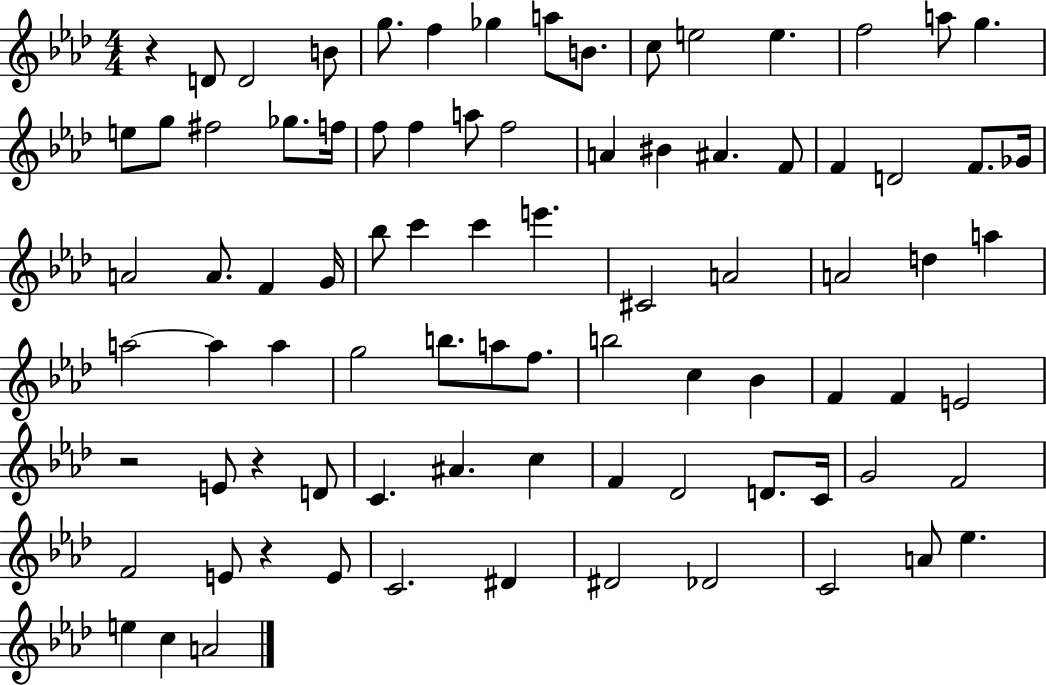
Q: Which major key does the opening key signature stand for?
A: Ab major